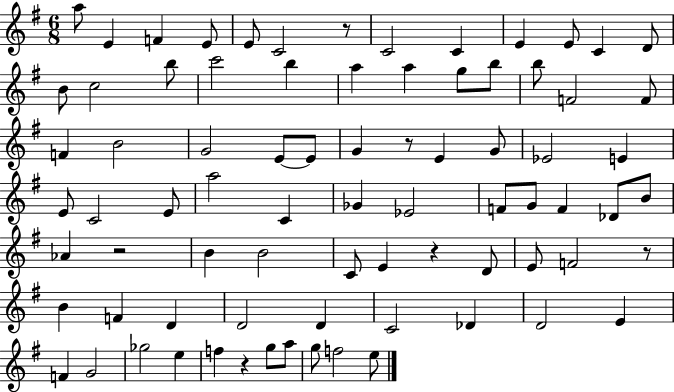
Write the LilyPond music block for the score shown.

{
  \clef treble
  \numericTimeSignature
  \time 6/8
  \key g \major
  a''8 e'4 f'4 e'8 | e'8 c'2 r8 | c'2 c'4 | e'4 e'8 c'4 d'8 | \break b'8 c''2 b''8 | c'''2 b''4 | a''4 a''4 g''8 b''8 | b''8 f'2 f'8 | \break f'4 b'2 | g'2 e'8~ e'8 | g'4 r8 e'4 g'8 | ees'2 e'4 | \break e'8 c'2 e'8 | a''2 c'4 | ges'4 ees'2 | f'8 g'8 f'4 des'8 b'8 | \break aes'4 r2 | b'4 b'2 | c'8 e'4 r4 d'8 | e'8 f'2 r8 | \break b'4 f'4 d'4 | d'2 d'4 | c'2 des'4 | d'2 e'4 | \break f'4 g'2 | ges''2 e''4 | f''4 r4 g''8 a''8 | g''8 f''2 e''8 | \break \bar "|."
}